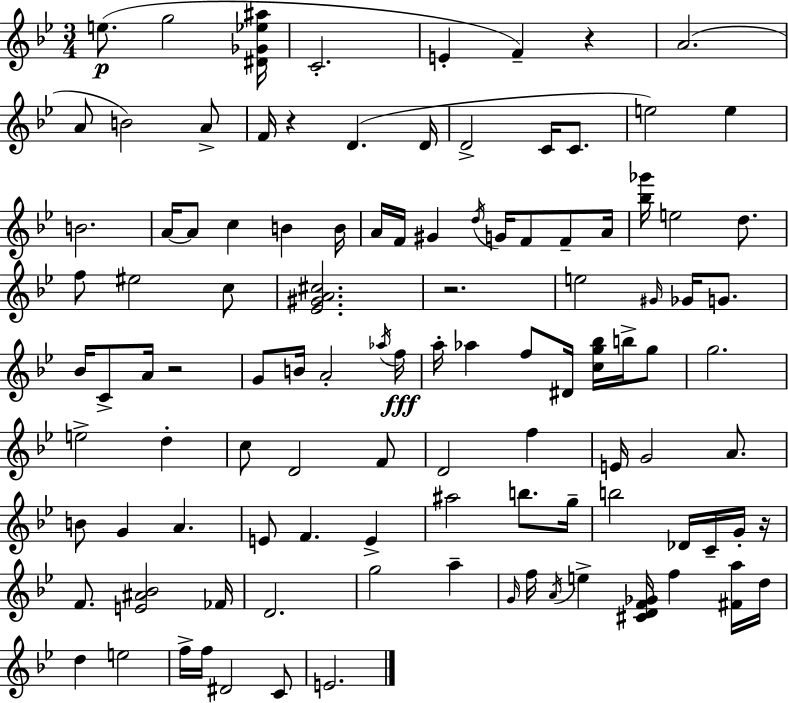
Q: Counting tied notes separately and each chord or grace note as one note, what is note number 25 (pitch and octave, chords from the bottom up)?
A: A4